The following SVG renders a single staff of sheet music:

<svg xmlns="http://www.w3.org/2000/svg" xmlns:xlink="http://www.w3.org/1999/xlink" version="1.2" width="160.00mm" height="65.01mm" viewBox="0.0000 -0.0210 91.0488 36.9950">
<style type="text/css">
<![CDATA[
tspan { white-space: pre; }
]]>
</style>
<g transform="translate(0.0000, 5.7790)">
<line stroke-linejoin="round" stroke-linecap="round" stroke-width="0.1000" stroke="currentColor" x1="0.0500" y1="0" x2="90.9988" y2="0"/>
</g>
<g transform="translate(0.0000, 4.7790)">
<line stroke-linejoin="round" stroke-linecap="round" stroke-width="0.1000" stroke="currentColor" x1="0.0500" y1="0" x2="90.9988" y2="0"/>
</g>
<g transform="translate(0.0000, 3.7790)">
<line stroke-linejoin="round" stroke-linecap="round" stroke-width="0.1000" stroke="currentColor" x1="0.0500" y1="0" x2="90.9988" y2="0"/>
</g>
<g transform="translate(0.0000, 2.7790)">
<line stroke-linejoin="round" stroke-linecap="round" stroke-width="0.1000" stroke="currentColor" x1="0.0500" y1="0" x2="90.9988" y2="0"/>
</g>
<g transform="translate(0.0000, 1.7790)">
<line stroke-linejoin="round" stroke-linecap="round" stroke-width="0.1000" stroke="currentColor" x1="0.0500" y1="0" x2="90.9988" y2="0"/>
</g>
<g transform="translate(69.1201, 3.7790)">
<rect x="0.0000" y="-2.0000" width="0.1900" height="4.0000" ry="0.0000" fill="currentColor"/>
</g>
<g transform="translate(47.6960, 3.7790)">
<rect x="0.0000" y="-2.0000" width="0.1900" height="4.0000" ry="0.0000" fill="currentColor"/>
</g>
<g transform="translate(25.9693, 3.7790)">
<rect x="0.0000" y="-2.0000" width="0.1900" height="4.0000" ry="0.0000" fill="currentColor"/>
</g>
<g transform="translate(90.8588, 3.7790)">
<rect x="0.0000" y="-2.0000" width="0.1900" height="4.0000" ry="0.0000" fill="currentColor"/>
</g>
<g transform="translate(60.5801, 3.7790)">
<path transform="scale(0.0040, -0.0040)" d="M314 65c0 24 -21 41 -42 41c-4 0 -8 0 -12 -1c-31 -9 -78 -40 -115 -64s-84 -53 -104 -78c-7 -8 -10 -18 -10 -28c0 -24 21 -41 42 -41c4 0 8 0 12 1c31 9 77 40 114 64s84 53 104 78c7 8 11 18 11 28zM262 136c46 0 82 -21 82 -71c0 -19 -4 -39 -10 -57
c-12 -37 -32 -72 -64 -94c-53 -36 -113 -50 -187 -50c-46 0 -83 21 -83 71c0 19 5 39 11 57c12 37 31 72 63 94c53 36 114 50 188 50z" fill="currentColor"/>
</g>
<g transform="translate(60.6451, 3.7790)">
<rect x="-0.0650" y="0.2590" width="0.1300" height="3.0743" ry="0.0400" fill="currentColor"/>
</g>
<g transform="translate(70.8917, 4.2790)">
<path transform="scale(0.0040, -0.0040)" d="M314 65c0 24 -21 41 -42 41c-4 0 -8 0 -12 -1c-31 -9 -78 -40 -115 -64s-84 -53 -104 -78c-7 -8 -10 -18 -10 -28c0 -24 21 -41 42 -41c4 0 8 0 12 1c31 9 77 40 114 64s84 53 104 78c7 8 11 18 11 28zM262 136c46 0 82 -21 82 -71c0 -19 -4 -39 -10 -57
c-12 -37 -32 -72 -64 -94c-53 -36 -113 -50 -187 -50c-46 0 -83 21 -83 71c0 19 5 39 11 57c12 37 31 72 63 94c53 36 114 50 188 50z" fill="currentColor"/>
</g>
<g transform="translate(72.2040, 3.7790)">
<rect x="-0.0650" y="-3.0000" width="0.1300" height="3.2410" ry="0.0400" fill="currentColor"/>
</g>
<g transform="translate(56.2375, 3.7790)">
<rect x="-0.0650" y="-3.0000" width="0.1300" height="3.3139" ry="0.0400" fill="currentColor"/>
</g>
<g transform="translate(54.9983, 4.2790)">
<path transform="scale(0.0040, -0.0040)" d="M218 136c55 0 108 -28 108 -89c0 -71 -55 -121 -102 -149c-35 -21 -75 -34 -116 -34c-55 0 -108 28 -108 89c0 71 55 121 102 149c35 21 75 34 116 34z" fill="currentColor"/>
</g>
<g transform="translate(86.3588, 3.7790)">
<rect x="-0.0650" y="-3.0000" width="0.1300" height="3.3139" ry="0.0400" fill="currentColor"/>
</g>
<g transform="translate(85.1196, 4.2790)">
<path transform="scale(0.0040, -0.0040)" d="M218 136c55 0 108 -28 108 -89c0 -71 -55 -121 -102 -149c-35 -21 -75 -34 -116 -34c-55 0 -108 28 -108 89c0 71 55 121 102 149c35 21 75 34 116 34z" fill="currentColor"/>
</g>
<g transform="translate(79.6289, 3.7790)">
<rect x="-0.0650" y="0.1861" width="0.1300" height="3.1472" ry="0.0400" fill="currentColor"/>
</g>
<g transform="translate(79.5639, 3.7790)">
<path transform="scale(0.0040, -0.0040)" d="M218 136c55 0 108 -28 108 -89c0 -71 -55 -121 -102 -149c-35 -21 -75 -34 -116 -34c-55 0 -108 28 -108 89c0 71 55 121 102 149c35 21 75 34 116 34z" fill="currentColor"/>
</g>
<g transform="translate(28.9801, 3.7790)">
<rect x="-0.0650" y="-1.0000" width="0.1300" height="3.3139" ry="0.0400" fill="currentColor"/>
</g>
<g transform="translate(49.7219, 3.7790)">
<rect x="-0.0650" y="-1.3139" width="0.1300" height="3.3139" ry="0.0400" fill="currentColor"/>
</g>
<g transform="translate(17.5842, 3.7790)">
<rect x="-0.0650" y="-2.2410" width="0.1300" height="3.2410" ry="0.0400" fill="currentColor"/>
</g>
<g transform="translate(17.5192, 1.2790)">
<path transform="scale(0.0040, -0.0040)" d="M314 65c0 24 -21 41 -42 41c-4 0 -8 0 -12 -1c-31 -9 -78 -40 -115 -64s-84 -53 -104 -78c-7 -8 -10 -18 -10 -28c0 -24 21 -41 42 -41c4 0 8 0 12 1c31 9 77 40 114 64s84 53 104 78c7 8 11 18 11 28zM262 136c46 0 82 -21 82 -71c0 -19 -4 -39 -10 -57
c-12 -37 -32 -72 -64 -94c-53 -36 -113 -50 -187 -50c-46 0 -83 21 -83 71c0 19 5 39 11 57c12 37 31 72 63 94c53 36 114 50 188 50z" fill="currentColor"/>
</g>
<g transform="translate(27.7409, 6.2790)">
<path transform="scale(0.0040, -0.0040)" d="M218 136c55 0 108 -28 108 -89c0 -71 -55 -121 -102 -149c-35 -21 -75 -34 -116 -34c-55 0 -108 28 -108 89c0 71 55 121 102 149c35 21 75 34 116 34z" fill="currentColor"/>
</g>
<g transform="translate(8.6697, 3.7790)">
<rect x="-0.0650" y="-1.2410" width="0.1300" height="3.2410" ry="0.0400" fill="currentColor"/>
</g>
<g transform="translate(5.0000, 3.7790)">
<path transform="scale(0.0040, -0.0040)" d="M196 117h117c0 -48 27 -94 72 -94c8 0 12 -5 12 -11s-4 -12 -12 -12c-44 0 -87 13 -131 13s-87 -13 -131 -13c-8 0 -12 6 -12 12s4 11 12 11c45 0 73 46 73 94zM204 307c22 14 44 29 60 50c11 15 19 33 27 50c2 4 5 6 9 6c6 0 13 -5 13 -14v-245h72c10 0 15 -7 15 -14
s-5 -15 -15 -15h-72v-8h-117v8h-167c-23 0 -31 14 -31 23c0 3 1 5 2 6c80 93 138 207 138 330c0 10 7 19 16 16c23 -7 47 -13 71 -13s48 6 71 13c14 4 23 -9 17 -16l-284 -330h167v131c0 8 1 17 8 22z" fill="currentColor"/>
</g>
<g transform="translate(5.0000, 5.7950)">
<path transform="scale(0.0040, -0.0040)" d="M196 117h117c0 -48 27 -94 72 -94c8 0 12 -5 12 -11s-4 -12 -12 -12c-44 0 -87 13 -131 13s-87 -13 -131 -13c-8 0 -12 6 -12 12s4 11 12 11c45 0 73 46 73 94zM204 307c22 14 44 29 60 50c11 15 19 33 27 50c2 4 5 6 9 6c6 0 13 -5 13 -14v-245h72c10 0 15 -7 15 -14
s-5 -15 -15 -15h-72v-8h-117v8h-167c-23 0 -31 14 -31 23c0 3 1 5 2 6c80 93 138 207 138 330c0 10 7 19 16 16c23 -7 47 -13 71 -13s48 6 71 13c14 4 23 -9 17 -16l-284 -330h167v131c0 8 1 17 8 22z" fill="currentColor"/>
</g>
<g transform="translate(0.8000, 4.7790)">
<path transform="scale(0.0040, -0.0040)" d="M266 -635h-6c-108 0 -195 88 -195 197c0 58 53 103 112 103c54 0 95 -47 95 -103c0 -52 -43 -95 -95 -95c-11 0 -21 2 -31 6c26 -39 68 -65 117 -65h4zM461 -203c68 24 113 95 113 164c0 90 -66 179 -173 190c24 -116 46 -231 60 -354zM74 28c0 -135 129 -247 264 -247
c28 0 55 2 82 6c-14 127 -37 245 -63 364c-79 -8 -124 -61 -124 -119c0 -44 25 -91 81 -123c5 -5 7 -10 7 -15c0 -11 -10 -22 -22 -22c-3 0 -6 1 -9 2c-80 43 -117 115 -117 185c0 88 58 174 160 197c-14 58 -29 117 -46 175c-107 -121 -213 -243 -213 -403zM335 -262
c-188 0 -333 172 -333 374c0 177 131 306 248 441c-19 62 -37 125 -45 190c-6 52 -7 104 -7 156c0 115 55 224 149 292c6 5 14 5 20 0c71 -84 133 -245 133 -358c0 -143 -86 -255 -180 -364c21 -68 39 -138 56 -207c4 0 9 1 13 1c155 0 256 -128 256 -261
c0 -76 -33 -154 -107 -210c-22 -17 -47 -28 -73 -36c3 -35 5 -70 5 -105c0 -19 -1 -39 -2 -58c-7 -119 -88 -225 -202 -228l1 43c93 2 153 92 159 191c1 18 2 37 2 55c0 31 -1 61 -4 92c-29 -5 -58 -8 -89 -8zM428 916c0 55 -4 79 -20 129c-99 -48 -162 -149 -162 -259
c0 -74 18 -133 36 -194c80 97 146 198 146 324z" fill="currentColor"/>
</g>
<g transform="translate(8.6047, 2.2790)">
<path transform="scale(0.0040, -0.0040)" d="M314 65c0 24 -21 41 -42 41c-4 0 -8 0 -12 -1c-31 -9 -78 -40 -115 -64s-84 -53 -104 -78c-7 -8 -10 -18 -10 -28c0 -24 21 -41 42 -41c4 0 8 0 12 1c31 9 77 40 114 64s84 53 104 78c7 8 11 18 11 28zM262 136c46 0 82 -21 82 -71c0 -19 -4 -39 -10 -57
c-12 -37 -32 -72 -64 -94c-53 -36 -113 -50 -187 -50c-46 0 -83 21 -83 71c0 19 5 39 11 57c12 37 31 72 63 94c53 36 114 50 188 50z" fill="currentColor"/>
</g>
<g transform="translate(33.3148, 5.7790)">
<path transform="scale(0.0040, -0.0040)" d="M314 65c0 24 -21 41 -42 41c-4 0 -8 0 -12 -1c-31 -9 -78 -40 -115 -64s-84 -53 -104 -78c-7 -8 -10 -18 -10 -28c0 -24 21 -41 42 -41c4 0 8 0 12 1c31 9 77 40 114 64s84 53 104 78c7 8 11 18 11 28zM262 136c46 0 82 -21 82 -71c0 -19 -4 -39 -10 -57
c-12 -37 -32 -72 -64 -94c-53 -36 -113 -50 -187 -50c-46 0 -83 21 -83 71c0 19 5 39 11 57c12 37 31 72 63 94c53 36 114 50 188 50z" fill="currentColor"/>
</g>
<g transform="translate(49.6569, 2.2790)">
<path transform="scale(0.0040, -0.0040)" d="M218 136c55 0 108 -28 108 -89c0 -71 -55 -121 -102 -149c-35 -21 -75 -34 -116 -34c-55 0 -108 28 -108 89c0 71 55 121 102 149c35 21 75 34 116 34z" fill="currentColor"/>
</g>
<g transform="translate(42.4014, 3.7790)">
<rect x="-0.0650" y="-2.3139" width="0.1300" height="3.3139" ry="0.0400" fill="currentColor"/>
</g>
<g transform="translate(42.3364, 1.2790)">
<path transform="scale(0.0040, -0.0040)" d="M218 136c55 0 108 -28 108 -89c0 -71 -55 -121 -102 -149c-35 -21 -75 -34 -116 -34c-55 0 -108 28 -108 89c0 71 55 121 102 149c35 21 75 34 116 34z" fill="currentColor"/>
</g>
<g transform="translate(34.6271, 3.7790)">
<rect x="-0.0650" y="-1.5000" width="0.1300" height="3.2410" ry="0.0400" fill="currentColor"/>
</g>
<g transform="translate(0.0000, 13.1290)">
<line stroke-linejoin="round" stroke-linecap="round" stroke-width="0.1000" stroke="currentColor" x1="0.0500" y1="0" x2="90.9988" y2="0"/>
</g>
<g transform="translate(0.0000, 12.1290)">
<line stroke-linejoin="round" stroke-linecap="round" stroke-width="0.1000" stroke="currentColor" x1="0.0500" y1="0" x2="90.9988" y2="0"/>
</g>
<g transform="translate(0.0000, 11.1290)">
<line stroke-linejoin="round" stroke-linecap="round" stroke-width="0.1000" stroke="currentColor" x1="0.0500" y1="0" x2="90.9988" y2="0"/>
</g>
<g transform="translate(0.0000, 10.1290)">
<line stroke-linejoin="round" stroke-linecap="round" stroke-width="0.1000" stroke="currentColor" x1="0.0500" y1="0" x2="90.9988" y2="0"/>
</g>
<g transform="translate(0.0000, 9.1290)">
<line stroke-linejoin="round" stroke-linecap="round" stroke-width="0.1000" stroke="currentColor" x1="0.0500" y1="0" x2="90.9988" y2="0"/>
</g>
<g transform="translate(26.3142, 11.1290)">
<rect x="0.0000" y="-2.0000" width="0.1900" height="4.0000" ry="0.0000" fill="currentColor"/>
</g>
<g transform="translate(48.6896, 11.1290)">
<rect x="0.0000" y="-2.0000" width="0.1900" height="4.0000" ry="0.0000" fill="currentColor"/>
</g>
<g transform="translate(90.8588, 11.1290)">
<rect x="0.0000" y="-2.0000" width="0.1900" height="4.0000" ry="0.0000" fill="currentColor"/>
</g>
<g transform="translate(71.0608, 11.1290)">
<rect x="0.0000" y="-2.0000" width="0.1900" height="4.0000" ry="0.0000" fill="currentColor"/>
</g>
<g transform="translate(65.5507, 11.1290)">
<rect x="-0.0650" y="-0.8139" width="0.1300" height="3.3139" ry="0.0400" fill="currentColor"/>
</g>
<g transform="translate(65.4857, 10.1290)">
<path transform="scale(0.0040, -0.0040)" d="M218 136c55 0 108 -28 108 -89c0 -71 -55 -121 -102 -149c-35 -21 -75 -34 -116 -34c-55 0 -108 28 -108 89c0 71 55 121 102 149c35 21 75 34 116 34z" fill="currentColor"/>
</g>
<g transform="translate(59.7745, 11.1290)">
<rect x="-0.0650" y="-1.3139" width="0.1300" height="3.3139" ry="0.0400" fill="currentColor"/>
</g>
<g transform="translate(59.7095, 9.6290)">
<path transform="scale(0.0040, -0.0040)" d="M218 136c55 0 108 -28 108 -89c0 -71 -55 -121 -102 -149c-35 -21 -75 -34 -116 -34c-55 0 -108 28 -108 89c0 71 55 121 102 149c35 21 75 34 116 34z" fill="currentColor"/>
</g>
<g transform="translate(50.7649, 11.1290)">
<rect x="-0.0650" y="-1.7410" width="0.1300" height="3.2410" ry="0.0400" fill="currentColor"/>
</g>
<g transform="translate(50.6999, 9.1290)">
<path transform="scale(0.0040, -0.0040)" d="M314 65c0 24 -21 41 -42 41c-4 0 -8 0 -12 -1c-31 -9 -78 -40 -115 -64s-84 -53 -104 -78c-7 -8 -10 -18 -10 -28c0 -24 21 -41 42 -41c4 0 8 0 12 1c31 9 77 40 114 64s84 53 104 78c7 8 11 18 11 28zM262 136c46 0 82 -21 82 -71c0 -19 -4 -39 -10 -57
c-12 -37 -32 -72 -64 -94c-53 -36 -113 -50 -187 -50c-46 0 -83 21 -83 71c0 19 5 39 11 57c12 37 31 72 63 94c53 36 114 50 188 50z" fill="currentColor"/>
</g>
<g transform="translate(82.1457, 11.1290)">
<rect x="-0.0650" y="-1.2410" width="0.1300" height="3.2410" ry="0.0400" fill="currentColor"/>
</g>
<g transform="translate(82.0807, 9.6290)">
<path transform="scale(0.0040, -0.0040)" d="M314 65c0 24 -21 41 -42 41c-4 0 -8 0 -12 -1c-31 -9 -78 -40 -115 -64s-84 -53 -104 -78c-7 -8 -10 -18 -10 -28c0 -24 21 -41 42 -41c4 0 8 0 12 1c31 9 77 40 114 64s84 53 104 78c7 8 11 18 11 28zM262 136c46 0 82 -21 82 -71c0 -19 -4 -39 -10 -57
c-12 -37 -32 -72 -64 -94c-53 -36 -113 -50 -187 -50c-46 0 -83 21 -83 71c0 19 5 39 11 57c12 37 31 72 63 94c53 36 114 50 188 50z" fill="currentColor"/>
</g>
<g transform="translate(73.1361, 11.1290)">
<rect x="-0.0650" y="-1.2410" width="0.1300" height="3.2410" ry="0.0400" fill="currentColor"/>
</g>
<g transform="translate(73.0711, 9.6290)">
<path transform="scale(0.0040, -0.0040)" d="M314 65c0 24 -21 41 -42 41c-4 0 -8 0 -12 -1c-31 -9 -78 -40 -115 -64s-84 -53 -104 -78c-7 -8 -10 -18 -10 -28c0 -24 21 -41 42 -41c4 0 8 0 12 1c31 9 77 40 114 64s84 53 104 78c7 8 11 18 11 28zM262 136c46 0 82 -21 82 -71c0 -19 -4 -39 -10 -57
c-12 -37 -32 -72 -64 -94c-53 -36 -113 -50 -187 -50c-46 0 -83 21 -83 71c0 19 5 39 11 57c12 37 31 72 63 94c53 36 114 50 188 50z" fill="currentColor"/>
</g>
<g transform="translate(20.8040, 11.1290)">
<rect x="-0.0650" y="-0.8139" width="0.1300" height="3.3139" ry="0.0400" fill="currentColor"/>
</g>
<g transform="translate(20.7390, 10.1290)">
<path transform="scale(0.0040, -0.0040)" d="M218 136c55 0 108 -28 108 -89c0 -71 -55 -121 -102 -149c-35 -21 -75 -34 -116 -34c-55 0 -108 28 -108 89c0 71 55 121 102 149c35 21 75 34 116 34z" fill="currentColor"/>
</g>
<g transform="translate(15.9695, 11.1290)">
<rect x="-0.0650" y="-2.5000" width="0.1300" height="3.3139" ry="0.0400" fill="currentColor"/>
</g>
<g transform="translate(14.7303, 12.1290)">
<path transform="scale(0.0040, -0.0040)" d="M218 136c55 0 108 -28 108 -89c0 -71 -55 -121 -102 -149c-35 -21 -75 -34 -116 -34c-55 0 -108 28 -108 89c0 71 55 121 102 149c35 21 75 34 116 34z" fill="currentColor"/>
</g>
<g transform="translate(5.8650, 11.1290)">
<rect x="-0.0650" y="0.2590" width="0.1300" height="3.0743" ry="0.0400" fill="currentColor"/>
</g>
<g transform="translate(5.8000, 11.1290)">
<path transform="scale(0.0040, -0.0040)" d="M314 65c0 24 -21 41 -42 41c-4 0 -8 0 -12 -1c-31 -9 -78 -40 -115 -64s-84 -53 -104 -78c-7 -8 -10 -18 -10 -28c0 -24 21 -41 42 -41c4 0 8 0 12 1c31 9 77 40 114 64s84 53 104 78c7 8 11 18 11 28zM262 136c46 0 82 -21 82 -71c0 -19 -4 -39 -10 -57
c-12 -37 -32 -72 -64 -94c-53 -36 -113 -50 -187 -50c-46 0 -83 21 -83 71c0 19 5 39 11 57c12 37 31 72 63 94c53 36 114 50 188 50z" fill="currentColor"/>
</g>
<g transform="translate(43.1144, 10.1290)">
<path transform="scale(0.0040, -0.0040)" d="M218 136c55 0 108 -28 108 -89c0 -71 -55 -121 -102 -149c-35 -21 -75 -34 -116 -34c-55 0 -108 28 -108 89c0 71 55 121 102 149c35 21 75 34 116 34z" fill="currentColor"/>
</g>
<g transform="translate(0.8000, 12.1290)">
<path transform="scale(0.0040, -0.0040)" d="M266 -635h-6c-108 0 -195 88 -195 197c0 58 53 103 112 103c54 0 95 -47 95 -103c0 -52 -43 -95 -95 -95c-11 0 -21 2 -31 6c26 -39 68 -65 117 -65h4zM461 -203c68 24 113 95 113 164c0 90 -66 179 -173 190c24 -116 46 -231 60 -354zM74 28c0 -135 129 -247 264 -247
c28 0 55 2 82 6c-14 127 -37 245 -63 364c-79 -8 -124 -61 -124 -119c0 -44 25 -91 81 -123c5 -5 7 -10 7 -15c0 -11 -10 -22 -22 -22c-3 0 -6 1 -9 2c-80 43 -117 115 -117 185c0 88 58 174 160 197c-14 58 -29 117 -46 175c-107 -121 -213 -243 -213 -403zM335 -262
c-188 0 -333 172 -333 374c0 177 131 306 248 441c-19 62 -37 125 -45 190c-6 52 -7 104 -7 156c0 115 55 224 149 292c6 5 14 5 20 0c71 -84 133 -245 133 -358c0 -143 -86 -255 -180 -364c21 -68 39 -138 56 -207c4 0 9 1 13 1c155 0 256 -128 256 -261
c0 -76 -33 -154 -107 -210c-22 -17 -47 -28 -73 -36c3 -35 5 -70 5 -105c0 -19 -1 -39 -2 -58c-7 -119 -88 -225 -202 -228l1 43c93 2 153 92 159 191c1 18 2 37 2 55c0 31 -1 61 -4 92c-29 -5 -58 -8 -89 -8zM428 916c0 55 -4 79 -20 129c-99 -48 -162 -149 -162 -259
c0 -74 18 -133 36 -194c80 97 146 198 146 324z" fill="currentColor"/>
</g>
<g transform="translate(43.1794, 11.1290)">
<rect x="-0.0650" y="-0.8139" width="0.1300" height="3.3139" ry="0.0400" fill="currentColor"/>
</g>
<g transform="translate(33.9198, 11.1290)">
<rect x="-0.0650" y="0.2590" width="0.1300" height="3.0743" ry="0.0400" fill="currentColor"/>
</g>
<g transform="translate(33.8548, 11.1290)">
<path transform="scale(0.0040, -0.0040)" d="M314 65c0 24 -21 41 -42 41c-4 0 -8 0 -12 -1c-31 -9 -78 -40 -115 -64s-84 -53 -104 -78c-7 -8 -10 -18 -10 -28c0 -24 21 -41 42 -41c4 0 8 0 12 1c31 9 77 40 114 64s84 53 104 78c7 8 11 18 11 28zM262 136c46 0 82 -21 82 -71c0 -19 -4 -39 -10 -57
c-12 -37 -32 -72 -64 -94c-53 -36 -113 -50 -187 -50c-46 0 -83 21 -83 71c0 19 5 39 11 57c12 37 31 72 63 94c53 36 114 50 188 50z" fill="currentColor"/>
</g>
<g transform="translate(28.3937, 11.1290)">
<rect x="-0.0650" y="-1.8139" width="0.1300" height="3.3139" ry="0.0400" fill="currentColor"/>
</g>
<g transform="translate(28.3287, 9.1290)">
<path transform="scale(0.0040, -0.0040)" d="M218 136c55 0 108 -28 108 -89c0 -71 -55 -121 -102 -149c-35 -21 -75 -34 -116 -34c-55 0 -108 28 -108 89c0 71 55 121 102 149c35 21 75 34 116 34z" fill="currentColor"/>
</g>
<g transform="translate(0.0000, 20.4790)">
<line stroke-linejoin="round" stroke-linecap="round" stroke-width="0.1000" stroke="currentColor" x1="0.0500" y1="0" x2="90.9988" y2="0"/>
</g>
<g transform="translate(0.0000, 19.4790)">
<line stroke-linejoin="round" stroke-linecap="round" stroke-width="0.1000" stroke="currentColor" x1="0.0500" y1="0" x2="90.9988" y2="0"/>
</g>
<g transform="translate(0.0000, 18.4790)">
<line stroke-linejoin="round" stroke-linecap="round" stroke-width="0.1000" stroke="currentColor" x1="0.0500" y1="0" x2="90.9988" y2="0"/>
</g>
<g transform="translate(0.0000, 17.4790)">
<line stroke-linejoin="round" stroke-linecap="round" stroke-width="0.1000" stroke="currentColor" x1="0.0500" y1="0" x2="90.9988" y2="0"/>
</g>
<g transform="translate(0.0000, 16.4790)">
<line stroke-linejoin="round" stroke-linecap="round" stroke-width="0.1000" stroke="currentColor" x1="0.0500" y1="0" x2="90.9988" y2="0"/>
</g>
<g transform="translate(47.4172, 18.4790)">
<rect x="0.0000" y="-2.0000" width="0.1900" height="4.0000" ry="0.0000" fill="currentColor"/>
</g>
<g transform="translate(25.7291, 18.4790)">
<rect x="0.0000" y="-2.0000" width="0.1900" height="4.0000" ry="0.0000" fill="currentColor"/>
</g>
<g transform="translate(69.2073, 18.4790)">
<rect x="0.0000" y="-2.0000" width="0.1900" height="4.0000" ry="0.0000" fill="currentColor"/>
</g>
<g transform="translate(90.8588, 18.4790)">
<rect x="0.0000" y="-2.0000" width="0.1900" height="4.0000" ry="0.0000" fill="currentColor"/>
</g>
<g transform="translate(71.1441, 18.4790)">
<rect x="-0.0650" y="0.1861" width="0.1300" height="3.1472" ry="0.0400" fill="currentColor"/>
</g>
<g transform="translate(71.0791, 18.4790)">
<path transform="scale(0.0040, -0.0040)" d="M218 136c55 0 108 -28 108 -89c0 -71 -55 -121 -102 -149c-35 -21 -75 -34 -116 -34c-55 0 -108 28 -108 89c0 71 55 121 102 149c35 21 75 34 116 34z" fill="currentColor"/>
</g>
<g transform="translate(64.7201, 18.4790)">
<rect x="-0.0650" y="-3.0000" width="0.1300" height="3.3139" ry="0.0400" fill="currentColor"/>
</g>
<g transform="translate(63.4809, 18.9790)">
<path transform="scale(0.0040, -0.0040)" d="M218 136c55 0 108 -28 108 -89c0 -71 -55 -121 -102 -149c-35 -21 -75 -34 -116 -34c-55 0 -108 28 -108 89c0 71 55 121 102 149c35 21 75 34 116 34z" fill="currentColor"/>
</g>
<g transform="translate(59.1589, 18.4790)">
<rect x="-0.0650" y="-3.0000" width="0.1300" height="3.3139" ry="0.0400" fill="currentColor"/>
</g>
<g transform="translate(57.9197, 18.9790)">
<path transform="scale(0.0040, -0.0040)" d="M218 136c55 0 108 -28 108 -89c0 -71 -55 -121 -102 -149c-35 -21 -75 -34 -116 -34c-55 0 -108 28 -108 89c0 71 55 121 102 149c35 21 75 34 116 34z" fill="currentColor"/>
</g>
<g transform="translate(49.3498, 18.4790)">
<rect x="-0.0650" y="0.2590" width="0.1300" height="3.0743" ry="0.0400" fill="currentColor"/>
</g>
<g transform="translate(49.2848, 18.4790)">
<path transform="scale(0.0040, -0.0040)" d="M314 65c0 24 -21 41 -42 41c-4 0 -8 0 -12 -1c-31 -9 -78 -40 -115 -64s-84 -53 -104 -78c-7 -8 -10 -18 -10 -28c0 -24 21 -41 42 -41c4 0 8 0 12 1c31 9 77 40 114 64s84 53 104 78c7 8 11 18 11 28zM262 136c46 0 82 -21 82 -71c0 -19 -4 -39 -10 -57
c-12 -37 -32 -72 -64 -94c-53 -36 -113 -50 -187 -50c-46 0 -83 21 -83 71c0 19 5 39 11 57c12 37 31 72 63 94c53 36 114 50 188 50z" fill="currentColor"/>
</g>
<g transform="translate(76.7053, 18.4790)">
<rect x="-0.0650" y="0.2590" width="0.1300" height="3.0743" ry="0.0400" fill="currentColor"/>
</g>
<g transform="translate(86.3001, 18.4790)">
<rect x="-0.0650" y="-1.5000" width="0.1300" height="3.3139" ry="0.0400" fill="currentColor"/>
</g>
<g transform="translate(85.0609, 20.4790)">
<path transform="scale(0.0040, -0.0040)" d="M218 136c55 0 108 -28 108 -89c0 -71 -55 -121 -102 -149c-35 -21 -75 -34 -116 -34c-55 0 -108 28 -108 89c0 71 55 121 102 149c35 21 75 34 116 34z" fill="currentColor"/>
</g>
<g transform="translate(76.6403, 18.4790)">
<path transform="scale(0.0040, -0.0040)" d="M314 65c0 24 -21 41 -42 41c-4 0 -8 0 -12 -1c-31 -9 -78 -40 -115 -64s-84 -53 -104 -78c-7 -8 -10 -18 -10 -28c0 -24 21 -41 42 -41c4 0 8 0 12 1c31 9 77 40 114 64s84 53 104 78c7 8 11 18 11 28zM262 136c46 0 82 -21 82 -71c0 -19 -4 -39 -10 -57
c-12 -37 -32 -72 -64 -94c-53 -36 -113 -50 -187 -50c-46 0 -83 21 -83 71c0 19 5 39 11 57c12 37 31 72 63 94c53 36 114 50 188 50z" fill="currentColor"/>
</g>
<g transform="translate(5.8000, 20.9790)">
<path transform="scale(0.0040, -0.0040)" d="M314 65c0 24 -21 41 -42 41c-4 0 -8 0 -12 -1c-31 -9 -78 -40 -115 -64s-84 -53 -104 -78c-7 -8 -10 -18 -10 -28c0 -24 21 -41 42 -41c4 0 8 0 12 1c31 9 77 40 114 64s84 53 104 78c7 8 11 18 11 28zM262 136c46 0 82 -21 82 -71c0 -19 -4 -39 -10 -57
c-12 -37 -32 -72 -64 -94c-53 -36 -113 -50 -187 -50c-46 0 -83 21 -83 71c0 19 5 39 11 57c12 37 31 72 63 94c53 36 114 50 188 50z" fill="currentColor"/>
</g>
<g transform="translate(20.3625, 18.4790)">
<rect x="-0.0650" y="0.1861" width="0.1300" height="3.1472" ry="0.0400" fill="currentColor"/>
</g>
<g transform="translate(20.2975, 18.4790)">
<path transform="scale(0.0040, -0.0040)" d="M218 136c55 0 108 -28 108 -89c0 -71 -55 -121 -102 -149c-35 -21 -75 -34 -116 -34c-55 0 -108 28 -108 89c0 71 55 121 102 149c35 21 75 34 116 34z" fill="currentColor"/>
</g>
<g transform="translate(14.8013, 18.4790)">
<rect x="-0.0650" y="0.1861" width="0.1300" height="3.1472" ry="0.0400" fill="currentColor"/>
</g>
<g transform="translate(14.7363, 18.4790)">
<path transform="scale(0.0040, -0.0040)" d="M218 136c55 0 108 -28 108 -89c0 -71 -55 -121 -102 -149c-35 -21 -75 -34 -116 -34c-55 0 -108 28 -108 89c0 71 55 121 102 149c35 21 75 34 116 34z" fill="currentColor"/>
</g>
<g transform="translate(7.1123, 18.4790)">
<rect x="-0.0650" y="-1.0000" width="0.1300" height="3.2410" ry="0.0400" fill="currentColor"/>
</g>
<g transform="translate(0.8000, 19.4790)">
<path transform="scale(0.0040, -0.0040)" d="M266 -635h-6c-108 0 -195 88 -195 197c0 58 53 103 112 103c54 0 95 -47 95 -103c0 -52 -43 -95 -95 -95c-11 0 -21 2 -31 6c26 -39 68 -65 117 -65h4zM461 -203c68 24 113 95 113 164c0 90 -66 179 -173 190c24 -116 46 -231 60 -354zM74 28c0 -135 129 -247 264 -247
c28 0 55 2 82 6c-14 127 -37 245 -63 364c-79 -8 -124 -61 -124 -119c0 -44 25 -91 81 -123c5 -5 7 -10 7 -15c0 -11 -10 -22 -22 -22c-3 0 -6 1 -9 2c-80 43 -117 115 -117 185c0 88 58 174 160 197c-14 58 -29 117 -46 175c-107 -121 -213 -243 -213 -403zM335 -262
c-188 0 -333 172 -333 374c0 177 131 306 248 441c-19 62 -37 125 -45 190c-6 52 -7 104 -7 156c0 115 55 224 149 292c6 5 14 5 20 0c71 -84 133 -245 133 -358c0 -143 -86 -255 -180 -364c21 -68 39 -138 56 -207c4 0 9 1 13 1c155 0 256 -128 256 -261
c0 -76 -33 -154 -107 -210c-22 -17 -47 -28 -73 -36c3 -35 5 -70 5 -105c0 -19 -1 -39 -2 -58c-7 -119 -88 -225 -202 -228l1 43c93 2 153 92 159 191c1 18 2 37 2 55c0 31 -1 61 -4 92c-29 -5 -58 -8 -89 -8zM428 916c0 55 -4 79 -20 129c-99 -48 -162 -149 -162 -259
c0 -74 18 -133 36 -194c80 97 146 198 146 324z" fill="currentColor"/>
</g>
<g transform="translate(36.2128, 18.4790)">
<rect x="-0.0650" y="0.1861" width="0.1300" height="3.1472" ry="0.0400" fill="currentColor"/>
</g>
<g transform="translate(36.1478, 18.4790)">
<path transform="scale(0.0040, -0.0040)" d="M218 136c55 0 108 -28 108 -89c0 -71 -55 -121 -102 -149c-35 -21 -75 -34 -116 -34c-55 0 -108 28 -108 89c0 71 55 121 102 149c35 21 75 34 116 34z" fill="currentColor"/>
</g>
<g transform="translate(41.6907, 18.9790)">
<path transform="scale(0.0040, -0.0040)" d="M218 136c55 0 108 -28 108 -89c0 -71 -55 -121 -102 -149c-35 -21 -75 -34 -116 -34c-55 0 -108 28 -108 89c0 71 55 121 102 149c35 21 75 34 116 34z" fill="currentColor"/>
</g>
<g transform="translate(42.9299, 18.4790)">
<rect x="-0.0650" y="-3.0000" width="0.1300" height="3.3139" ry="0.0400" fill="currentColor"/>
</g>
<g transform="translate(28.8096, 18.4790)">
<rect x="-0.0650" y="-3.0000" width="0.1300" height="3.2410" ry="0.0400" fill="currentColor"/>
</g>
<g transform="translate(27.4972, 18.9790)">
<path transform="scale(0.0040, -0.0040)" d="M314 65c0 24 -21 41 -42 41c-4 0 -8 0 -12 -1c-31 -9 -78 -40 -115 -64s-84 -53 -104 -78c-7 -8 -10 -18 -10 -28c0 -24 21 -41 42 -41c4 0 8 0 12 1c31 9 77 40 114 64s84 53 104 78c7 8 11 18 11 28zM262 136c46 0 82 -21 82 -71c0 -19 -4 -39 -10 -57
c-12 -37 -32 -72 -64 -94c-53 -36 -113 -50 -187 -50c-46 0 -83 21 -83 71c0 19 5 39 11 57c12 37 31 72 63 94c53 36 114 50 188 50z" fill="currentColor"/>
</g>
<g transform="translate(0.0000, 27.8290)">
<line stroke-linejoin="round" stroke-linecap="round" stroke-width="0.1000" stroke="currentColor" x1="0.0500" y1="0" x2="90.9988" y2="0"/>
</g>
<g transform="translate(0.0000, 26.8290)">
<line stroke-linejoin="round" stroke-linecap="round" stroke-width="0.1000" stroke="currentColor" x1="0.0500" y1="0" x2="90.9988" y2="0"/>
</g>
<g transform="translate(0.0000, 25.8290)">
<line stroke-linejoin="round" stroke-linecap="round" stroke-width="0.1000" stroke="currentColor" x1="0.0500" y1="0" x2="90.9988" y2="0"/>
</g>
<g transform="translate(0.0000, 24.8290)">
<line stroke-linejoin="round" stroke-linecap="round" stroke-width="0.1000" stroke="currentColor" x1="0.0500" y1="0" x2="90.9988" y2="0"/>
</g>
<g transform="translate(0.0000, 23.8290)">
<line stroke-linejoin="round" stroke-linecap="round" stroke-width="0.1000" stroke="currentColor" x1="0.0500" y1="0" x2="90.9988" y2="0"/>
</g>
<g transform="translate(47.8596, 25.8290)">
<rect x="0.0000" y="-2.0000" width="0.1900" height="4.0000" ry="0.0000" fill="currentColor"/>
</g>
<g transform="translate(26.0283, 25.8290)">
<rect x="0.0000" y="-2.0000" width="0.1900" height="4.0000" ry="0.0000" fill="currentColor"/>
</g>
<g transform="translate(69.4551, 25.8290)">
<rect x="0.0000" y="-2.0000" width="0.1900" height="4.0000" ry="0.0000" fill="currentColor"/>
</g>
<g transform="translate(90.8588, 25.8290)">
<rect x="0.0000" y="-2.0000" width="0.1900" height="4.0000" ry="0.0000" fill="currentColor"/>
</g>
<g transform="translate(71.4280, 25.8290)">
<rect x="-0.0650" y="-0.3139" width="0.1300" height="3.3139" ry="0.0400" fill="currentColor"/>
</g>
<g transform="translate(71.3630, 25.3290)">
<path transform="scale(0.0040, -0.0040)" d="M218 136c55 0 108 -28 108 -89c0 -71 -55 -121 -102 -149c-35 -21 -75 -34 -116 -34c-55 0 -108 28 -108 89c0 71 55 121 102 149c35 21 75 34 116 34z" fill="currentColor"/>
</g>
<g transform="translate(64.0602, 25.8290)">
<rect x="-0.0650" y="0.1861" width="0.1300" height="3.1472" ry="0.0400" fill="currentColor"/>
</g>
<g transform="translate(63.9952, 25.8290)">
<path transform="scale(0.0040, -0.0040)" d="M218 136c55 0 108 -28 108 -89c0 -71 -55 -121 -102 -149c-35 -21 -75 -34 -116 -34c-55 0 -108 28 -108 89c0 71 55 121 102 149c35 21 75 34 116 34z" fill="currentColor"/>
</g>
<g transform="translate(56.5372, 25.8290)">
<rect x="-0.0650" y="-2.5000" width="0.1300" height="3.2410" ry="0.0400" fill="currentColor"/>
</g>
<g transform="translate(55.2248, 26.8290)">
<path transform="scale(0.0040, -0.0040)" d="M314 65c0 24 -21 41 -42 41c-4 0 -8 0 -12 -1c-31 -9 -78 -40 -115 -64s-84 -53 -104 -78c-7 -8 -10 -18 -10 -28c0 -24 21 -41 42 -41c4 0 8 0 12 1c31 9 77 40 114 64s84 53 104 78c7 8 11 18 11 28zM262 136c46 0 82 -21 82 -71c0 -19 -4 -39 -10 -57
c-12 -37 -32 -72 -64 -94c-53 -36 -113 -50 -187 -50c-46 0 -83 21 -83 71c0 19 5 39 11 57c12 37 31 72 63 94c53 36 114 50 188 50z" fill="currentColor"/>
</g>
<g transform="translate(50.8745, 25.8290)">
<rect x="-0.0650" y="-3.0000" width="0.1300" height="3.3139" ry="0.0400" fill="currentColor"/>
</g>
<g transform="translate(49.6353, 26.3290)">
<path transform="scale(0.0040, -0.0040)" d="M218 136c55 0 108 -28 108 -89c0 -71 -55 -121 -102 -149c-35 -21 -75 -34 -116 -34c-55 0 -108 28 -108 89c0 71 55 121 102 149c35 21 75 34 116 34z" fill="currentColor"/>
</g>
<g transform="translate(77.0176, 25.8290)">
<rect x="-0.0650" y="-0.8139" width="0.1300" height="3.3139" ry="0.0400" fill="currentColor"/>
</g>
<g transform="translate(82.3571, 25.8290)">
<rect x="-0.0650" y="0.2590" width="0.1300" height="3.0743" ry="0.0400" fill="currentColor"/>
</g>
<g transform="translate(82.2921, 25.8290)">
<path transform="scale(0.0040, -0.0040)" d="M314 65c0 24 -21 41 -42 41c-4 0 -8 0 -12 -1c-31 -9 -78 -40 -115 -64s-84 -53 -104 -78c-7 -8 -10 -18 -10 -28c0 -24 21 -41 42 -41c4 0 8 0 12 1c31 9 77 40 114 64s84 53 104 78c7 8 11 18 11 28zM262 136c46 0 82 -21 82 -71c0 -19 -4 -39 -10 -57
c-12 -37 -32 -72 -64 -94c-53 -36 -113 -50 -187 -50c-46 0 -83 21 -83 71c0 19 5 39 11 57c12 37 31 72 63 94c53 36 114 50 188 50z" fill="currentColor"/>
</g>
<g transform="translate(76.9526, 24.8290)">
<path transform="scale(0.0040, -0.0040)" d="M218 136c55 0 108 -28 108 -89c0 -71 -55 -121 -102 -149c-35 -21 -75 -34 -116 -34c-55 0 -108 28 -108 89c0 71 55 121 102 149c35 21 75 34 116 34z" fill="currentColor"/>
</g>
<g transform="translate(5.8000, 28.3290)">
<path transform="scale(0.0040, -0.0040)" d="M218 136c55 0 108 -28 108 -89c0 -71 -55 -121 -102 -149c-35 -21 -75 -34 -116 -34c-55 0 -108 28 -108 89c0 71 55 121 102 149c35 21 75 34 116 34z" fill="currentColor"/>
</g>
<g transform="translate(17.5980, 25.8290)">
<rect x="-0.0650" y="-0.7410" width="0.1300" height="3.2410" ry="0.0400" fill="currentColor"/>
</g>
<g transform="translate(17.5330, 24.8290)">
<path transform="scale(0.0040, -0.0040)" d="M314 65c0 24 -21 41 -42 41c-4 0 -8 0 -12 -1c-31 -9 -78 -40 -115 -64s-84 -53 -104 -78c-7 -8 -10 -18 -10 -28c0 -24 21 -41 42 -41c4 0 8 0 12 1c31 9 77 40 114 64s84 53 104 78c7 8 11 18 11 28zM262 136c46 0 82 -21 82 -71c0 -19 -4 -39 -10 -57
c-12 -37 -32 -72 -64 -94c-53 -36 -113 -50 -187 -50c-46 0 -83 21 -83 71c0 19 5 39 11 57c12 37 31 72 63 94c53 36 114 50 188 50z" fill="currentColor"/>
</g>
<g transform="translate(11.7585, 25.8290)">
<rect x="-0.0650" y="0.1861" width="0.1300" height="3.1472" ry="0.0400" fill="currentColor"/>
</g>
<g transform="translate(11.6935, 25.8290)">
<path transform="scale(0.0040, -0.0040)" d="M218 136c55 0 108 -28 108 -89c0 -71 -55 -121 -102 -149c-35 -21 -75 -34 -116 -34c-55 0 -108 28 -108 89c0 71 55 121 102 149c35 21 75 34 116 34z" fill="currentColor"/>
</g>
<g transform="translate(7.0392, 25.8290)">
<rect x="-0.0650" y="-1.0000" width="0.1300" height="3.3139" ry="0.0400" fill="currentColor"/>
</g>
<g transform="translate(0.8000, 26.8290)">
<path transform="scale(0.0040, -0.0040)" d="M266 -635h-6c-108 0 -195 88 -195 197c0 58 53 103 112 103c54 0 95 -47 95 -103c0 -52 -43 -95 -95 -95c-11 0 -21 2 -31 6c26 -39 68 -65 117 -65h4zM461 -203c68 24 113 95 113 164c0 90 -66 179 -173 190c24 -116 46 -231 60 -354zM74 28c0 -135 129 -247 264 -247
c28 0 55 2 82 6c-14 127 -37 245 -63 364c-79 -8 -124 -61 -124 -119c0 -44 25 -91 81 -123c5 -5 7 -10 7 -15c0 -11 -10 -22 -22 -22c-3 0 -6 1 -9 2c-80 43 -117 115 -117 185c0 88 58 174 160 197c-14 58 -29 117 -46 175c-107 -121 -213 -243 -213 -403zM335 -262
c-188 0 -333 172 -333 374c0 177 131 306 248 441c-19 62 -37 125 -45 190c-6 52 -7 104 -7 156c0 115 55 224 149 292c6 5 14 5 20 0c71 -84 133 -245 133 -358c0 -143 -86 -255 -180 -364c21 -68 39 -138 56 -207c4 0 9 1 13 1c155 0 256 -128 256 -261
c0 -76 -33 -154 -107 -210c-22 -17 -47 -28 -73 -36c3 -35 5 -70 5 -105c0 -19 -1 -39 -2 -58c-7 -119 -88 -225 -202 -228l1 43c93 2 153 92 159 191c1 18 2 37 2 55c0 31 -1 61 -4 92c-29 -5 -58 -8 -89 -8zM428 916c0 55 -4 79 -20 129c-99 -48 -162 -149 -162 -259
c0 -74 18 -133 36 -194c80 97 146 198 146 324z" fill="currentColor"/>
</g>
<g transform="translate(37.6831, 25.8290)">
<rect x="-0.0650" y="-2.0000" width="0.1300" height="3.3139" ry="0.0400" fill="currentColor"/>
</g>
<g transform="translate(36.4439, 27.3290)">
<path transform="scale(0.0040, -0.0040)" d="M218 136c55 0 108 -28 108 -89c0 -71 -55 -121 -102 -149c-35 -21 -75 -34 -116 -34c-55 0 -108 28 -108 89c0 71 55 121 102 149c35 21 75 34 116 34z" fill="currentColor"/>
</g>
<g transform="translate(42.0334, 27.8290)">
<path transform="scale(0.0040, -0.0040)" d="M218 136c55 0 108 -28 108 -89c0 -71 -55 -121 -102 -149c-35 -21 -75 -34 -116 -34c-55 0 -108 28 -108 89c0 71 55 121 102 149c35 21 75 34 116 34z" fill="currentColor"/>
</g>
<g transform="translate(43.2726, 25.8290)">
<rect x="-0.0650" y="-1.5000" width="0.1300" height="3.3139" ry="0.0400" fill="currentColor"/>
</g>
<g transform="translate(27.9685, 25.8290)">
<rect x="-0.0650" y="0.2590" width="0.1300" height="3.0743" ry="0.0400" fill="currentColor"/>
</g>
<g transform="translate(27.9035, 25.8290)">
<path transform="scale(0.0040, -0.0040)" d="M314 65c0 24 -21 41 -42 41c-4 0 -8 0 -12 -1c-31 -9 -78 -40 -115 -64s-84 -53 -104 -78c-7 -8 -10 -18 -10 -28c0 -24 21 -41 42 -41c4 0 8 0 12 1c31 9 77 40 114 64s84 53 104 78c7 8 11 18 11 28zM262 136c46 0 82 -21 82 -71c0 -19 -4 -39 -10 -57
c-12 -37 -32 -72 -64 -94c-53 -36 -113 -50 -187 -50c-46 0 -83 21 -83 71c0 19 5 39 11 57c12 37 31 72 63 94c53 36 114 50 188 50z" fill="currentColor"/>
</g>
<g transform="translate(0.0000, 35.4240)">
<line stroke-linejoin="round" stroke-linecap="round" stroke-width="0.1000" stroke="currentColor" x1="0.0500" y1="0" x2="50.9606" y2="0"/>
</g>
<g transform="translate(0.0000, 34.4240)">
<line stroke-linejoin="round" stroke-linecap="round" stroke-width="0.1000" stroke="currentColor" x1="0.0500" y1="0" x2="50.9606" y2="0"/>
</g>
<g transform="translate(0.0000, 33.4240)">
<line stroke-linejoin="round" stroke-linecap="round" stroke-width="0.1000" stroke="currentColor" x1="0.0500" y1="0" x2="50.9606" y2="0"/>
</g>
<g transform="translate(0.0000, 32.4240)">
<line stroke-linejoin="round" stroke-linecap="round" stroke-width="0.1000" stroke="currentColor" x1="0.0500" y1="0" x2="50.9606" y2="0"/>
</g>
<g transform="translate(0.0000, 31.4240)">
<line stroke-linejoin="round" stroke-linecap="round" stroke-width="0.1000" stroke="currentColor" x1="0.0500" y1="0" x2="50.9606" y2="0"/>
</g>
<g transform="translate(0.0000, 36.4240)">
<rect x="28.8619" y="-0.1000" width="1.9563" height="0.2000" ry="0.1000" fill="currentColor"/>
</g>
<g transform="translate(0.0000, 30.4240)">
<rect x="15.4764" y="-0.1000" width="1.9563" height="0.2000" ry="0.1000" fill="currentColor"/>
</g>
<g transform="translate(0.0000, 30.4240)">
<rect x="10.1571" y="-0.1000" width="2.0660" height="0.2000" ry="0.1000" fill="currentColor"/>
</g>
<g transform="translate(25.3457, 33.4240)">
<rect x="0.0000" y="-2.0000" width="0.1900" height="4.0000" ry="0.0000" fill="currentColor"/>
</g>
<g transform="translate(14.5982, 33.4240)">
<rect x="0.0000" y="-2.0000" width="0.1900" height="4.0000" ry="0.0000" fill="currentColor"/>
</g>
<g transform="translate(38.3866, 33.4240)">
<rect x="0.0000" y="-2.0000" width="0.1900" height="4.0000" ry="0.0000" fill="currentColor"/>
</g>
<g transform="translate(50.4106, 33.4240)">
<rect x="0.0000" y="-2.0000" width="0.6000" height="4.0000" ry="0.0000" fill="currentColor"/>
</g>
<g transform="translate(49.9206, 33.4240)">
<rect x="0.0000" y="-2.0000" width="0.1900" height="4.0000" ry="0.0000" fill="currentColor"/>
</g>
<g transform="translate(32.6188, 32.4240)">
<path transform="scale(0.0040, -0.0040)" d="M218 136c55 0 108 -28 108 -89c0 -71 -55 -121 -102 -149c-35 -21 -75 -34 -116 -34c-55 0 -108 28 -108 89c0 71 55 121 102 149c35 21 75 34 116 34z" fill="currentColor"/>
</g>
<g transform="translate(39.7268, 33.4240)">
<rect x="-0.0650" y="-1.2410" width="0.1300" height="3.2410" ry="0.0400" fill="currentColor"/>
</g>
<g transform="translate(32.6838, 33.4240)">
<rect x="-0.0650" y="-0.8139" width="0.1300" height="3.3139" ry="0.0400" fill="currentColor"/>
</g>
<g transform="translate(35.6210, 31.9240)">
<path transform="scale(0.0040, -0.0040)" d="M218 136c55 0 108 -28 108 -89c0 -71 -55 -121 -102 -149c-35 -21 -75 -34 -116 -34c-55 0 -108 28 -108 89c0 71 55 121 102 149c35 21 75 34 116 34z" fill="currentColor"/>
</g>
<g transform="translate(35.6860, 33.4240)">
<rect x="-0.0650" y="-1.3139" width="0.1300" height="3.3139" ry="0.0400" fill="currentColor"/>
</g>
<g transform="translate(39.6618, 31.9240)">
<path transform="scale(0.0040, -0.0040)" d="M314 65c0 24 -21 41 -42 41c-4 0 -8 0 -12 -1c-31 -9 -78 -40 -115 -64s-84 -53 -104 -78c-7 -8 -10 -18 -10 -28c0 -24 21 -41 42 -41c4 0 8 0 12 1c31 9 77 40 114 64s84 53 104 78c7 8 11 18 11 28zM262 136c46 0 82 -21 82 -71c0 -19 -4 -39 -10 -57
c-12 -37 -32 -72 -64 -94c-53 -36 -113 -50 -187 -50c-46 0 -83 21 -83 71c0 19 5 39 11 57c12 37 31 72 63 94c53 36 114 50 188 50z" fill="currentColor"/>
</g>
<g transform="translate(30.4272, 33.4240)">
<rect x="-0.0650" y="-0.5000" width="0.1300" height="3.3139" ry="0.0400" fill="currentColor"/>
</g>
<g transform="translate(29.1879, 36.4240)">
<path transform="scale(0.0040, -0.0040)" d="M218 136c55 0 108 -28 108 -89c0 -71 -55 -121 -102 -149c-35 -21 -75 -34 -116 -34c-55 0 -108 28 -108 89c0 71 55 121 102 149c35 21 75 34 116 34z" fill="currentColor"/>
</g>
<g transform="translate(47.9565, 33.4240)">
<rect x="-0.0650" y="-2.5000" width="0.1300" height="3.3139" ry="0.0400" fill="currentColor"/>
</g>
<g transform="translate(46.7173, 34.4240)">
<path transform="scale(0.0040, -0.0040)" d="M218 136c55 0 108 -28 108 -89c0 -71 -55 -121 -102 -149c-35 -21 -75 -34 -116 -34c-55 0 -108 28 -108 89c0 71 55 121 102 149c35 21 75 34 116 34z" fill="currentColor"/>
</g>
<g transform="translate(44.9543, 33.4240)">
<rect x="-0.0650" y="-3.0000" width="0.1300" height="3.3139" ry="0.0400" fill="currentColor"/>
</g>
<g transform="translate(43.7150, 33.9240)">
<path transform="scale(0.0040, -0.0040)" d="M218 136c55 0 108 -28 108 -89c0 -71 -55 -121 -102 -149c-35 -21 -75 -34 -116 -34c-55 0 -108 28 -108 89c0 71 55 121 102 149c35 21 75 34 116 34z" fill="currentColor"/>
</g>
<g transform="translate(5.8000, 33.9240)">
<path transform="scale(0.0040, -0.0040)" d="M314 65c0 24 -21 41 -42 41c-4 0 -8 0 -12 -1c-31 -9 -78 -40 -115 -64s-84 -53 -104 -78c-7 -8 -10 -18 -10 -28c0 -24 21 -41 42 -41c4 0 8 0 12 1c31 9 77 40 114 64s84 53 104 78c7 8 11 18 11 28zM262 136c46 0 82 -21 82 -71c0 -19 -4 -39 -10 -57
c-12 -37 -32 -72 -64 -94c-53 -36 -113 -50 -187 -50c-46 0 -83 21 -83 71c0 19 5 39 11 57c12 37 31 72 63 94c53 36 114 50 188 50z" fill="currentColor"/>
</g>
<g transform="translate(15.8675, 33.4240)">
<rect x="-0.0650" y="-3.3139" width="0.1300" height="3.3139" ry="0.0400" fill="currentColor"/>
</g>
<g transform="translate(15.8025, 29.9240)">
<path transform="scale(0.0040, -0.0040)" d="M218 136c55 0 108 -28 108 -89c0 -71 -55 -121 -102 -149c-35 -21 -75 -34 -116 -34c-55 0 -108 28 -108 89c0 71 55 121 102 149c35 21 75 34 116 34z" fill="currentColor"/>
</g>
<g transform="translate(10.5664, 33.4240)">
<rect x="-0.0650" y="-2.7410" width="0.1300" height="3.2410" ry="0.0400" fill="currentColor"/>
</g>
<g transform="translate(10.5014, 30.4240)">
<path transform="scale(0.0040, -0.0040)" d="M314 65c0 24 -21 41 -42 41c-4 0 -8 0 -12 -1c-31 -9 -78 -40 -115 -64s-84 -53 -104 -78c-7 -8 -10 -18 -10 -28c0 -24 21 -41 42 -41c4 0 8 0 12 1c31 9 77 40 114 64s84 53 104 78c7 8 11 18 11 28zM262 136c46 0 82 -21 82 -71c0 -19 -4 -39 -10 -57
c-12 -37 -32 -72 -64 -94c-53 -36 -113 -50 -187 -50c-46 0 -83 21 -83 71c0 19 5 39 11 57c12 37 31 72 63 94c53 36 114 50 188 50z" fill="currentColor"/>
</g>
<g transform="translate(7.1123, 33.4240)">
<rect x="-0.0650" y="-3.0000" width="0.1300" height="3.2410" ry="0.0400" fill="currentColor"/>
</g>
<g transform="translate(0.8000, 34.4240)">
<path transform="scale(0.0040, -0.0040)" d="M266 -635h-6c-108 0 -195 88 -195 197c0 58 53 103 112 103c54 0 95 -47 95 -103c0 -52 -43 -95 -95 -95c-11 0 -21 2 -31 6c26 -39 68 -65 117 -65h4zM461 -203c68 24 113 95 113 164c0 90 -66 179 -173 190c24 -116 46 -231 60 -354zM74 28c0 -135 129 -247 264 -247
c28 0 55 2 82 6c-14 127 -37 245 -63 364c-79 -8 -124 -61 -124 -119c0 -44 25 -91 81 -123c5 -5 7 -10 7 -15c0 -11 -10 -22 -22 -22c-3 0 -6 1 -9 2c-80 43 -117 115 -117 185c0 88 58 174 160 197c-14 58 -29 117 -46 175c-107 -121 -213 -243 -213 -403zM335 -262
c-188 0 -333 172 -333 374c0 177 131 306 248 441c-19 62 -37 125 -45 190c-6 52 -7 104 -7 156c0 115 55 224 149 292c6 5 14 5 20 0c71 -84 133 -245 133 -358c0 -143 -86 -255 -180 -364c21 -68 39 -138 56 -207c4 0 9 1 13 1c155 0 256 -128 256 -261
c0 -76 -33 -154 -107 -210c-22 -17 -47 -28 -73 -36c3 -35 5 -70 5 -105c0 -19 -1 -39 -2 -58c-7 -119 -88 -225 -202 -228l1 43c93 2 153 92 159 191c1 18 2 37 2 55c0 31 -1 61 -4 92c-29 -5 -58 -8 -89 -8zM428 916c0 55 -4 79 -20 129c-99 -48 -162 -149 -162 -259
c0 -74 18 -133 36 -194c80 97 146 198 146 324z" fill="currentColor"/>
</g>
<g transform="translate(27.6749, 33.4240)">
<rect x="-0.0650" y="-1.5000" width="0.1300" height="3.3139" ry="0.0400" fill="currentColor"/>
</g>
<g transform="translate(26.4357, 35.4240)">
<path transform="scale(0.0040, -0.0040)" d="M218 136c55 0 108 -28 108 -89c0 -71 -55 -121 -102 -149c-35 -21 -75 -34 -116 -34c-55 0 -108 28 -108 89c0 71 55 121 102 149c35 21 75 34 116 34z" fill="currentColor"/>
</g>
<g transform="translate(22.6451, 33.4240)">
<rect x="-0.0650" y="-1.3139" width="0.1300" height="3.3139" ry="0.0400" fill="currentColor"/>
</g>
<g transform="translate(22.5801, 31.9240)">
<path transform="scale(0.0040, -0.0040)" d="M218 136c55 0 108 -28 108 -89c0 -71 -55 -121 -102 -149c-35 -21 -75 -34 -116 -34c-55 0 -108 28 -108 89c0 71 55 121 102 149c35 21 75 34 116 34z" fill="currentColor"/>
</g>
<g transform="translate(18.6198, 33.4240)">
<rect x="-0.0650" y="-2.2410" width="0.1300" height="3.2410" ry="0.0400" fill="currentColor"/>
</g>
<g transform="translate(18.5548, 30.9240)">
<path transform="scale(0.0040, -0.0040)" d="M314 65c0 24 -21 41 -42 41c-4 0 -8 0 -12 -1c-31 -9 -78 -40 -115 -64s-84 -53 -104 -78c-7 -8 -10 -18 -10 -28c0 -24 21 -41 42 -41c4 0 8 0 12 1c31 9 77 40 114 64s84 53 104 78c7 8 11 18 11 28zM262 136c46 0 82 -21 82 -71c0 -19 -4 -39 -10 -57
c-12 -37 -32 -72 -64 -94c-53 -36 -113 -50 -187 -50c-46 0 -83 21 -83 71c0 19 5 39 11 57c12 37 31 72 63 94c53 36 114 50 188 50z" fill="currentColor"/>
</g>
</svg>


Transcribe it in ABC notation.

X:1
T:
M:4/4
L:1/8
K:C
e4 g4 | D2 E4 g2 | e2 A2 B4 | A4 B2 A2 |
B4 G2 d2 | f2 B4 d2 | f4 e2 d2 | e4 e4 |
D4 B2 B2 | A4 B2 A2 | B4 A2 A2 | B2 B4 E2 |
D2 B2 d4 | B4 F2 E2 | A2 G4 B2 | c2 d2 B4 |
A4 a4 | b2 g4 e2 | E2 C2 d2 e2 | e4 A2 G2 |]